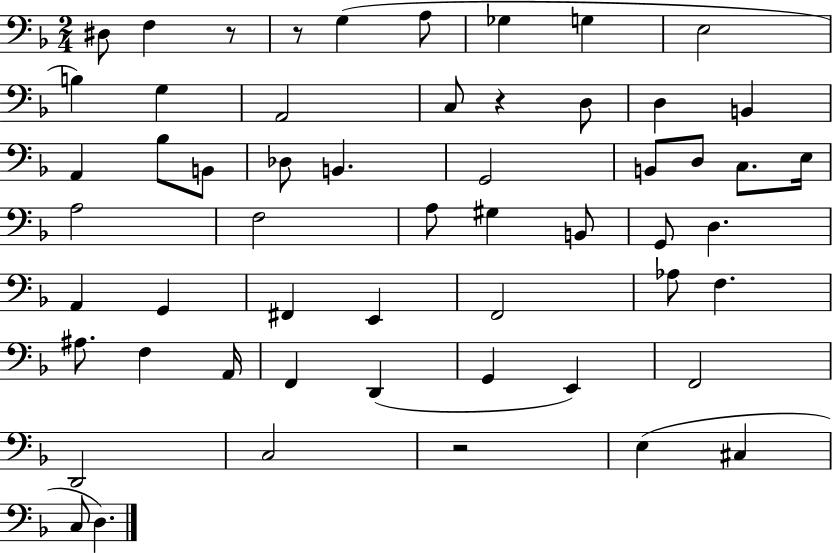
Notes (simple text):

D#3/e F3/q R/e R/e G3/q A3/e Gb3/q G3/q E3/h B3/q G3/q A2/h C3/e R/q D3/e D3/q B2/q A2/q Bb3/e B2/e Db3/e B2/q. G2/h B2/e D3/e C3/e. E3/s A3/h F3/h A3/e G#3/q B2/e G2/e D3/q. A2/q G2/q F#2/q E2/q F2/h Ab3/e F3/q. A#3/e. F3/q A2/s F2/q D2/q G2/q E2/q F2/h D2/h C3/h R/h E3/q C#3/q C3/e D3/q.